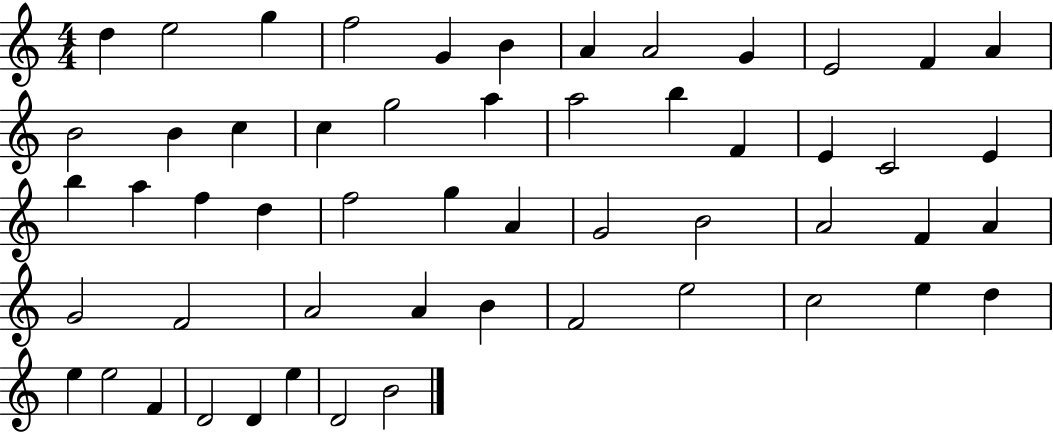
{
  \clef treble
  \numericTimeSignature
  \time 4/4
  \key c \major
  d''4 e''2 g''4 | f''2 g'4 b'4 | a'4 a'2 g'4 | e'2 f'4 a'4 | \break b'2 b'4 c''4 | c''4 g''2 a''4 | a''2 b''4 f'4 | e'4 c'2 e'4 | \break b''4 a''4 f''4 d''4 | f''2 g''4 a'4 | g'2 b'2 | a'2 f'4 a'4 | \break g'2 f'2 | a'2 a'4 b'4 | f'2 e''2 | c''2 e''4 d''4 | \break e''4 e''2 f'4 | d'2 d'4 e''4 | d'2 b'2 | \bar "|."
}